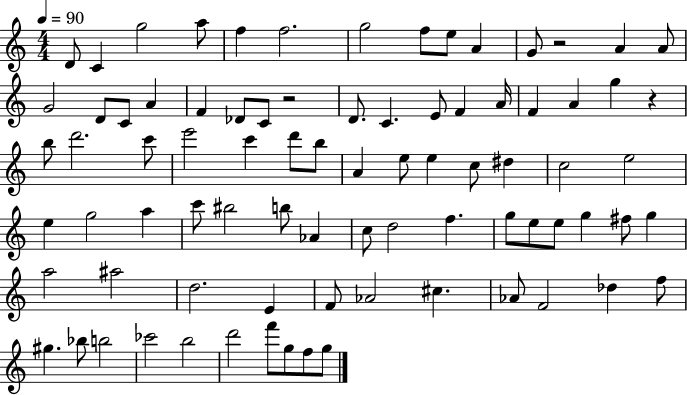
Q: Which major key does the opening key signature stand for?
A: C major